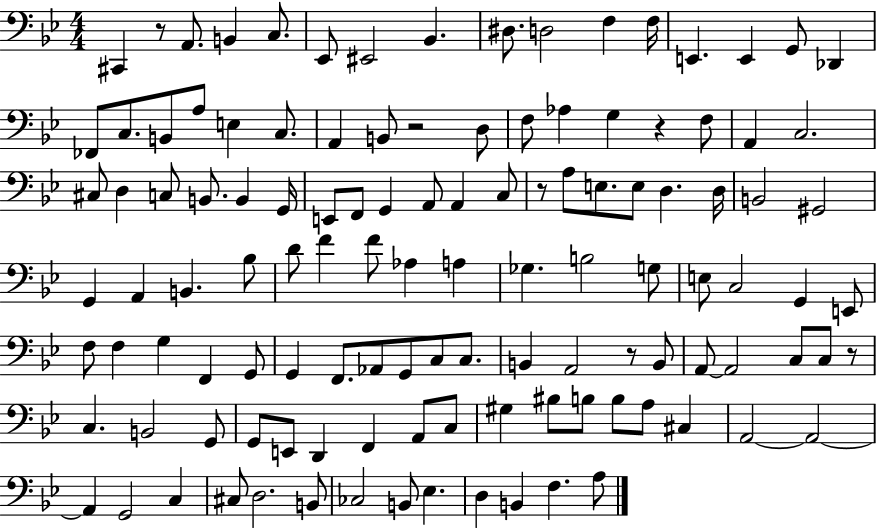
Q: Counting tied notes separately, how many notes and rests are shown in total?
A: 119